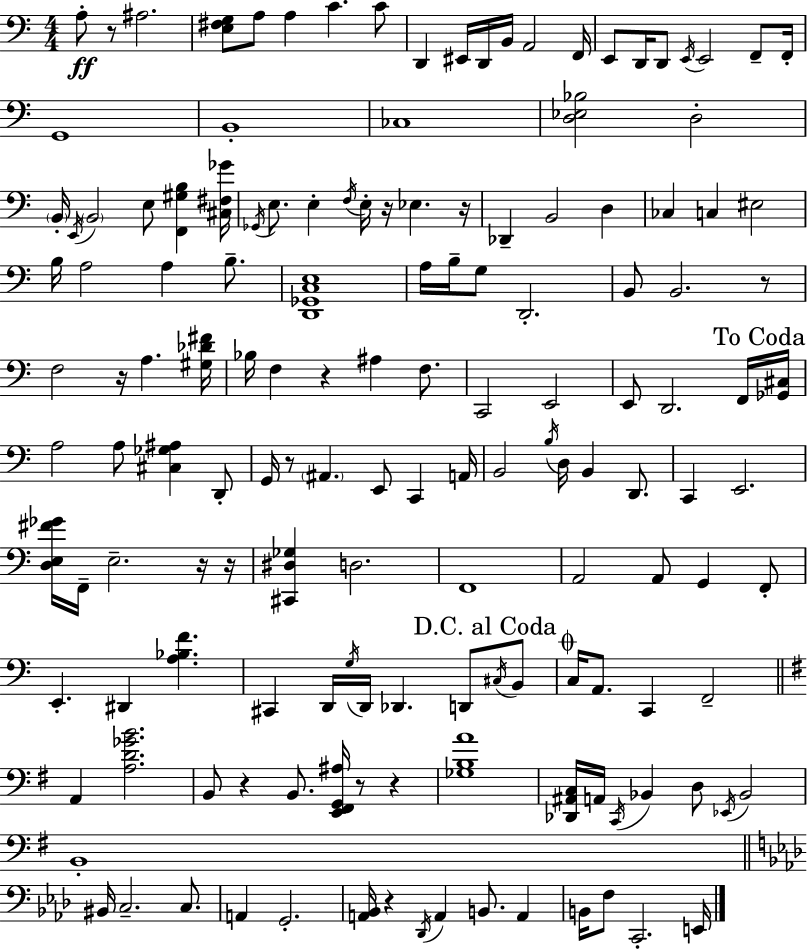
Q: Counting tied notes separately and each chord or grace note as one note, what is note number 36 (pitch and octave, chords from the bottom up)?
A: E3